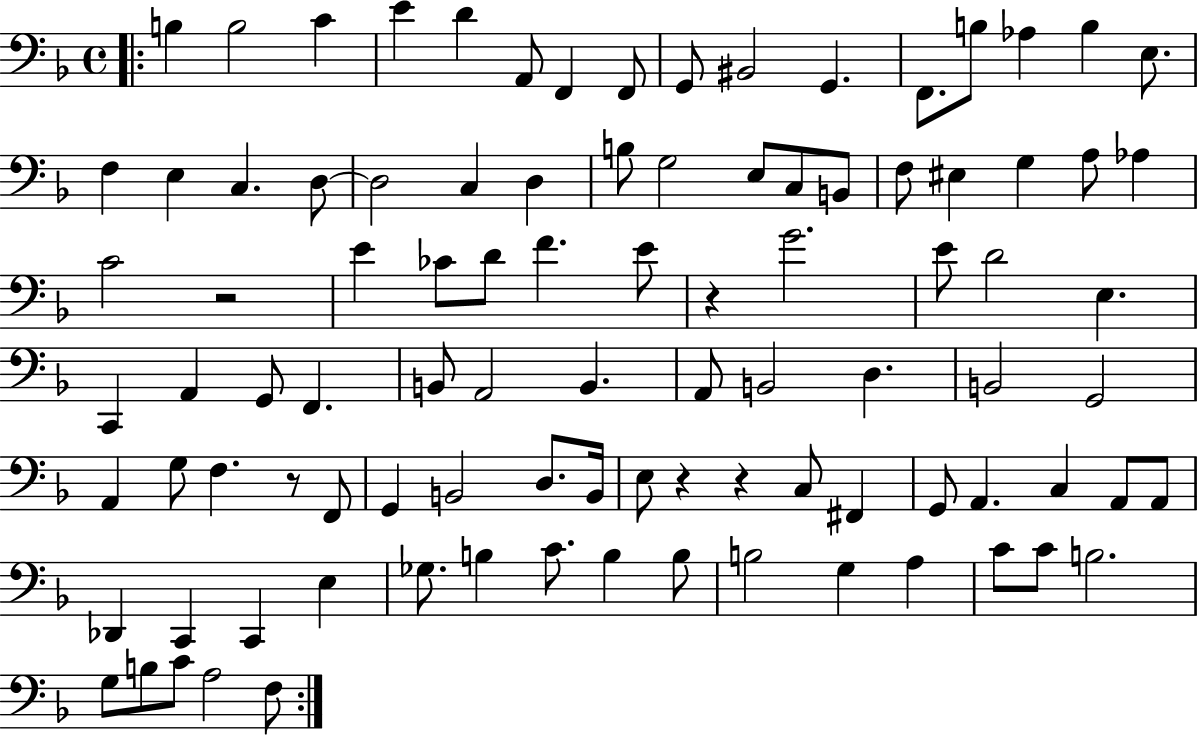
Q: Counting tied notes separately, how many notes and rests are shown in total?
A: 96